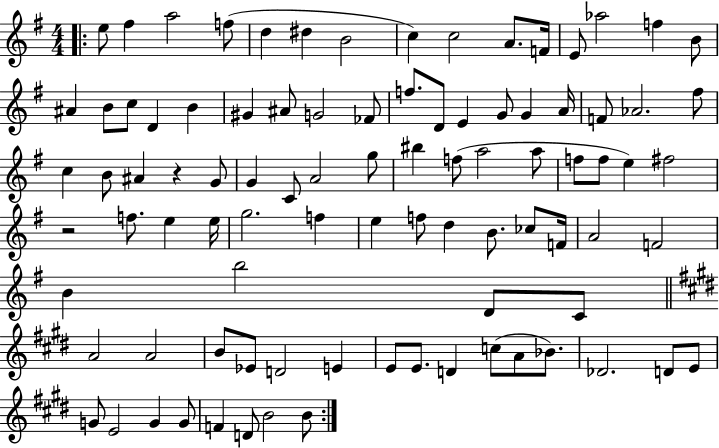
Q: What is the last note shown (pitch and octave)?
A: B4